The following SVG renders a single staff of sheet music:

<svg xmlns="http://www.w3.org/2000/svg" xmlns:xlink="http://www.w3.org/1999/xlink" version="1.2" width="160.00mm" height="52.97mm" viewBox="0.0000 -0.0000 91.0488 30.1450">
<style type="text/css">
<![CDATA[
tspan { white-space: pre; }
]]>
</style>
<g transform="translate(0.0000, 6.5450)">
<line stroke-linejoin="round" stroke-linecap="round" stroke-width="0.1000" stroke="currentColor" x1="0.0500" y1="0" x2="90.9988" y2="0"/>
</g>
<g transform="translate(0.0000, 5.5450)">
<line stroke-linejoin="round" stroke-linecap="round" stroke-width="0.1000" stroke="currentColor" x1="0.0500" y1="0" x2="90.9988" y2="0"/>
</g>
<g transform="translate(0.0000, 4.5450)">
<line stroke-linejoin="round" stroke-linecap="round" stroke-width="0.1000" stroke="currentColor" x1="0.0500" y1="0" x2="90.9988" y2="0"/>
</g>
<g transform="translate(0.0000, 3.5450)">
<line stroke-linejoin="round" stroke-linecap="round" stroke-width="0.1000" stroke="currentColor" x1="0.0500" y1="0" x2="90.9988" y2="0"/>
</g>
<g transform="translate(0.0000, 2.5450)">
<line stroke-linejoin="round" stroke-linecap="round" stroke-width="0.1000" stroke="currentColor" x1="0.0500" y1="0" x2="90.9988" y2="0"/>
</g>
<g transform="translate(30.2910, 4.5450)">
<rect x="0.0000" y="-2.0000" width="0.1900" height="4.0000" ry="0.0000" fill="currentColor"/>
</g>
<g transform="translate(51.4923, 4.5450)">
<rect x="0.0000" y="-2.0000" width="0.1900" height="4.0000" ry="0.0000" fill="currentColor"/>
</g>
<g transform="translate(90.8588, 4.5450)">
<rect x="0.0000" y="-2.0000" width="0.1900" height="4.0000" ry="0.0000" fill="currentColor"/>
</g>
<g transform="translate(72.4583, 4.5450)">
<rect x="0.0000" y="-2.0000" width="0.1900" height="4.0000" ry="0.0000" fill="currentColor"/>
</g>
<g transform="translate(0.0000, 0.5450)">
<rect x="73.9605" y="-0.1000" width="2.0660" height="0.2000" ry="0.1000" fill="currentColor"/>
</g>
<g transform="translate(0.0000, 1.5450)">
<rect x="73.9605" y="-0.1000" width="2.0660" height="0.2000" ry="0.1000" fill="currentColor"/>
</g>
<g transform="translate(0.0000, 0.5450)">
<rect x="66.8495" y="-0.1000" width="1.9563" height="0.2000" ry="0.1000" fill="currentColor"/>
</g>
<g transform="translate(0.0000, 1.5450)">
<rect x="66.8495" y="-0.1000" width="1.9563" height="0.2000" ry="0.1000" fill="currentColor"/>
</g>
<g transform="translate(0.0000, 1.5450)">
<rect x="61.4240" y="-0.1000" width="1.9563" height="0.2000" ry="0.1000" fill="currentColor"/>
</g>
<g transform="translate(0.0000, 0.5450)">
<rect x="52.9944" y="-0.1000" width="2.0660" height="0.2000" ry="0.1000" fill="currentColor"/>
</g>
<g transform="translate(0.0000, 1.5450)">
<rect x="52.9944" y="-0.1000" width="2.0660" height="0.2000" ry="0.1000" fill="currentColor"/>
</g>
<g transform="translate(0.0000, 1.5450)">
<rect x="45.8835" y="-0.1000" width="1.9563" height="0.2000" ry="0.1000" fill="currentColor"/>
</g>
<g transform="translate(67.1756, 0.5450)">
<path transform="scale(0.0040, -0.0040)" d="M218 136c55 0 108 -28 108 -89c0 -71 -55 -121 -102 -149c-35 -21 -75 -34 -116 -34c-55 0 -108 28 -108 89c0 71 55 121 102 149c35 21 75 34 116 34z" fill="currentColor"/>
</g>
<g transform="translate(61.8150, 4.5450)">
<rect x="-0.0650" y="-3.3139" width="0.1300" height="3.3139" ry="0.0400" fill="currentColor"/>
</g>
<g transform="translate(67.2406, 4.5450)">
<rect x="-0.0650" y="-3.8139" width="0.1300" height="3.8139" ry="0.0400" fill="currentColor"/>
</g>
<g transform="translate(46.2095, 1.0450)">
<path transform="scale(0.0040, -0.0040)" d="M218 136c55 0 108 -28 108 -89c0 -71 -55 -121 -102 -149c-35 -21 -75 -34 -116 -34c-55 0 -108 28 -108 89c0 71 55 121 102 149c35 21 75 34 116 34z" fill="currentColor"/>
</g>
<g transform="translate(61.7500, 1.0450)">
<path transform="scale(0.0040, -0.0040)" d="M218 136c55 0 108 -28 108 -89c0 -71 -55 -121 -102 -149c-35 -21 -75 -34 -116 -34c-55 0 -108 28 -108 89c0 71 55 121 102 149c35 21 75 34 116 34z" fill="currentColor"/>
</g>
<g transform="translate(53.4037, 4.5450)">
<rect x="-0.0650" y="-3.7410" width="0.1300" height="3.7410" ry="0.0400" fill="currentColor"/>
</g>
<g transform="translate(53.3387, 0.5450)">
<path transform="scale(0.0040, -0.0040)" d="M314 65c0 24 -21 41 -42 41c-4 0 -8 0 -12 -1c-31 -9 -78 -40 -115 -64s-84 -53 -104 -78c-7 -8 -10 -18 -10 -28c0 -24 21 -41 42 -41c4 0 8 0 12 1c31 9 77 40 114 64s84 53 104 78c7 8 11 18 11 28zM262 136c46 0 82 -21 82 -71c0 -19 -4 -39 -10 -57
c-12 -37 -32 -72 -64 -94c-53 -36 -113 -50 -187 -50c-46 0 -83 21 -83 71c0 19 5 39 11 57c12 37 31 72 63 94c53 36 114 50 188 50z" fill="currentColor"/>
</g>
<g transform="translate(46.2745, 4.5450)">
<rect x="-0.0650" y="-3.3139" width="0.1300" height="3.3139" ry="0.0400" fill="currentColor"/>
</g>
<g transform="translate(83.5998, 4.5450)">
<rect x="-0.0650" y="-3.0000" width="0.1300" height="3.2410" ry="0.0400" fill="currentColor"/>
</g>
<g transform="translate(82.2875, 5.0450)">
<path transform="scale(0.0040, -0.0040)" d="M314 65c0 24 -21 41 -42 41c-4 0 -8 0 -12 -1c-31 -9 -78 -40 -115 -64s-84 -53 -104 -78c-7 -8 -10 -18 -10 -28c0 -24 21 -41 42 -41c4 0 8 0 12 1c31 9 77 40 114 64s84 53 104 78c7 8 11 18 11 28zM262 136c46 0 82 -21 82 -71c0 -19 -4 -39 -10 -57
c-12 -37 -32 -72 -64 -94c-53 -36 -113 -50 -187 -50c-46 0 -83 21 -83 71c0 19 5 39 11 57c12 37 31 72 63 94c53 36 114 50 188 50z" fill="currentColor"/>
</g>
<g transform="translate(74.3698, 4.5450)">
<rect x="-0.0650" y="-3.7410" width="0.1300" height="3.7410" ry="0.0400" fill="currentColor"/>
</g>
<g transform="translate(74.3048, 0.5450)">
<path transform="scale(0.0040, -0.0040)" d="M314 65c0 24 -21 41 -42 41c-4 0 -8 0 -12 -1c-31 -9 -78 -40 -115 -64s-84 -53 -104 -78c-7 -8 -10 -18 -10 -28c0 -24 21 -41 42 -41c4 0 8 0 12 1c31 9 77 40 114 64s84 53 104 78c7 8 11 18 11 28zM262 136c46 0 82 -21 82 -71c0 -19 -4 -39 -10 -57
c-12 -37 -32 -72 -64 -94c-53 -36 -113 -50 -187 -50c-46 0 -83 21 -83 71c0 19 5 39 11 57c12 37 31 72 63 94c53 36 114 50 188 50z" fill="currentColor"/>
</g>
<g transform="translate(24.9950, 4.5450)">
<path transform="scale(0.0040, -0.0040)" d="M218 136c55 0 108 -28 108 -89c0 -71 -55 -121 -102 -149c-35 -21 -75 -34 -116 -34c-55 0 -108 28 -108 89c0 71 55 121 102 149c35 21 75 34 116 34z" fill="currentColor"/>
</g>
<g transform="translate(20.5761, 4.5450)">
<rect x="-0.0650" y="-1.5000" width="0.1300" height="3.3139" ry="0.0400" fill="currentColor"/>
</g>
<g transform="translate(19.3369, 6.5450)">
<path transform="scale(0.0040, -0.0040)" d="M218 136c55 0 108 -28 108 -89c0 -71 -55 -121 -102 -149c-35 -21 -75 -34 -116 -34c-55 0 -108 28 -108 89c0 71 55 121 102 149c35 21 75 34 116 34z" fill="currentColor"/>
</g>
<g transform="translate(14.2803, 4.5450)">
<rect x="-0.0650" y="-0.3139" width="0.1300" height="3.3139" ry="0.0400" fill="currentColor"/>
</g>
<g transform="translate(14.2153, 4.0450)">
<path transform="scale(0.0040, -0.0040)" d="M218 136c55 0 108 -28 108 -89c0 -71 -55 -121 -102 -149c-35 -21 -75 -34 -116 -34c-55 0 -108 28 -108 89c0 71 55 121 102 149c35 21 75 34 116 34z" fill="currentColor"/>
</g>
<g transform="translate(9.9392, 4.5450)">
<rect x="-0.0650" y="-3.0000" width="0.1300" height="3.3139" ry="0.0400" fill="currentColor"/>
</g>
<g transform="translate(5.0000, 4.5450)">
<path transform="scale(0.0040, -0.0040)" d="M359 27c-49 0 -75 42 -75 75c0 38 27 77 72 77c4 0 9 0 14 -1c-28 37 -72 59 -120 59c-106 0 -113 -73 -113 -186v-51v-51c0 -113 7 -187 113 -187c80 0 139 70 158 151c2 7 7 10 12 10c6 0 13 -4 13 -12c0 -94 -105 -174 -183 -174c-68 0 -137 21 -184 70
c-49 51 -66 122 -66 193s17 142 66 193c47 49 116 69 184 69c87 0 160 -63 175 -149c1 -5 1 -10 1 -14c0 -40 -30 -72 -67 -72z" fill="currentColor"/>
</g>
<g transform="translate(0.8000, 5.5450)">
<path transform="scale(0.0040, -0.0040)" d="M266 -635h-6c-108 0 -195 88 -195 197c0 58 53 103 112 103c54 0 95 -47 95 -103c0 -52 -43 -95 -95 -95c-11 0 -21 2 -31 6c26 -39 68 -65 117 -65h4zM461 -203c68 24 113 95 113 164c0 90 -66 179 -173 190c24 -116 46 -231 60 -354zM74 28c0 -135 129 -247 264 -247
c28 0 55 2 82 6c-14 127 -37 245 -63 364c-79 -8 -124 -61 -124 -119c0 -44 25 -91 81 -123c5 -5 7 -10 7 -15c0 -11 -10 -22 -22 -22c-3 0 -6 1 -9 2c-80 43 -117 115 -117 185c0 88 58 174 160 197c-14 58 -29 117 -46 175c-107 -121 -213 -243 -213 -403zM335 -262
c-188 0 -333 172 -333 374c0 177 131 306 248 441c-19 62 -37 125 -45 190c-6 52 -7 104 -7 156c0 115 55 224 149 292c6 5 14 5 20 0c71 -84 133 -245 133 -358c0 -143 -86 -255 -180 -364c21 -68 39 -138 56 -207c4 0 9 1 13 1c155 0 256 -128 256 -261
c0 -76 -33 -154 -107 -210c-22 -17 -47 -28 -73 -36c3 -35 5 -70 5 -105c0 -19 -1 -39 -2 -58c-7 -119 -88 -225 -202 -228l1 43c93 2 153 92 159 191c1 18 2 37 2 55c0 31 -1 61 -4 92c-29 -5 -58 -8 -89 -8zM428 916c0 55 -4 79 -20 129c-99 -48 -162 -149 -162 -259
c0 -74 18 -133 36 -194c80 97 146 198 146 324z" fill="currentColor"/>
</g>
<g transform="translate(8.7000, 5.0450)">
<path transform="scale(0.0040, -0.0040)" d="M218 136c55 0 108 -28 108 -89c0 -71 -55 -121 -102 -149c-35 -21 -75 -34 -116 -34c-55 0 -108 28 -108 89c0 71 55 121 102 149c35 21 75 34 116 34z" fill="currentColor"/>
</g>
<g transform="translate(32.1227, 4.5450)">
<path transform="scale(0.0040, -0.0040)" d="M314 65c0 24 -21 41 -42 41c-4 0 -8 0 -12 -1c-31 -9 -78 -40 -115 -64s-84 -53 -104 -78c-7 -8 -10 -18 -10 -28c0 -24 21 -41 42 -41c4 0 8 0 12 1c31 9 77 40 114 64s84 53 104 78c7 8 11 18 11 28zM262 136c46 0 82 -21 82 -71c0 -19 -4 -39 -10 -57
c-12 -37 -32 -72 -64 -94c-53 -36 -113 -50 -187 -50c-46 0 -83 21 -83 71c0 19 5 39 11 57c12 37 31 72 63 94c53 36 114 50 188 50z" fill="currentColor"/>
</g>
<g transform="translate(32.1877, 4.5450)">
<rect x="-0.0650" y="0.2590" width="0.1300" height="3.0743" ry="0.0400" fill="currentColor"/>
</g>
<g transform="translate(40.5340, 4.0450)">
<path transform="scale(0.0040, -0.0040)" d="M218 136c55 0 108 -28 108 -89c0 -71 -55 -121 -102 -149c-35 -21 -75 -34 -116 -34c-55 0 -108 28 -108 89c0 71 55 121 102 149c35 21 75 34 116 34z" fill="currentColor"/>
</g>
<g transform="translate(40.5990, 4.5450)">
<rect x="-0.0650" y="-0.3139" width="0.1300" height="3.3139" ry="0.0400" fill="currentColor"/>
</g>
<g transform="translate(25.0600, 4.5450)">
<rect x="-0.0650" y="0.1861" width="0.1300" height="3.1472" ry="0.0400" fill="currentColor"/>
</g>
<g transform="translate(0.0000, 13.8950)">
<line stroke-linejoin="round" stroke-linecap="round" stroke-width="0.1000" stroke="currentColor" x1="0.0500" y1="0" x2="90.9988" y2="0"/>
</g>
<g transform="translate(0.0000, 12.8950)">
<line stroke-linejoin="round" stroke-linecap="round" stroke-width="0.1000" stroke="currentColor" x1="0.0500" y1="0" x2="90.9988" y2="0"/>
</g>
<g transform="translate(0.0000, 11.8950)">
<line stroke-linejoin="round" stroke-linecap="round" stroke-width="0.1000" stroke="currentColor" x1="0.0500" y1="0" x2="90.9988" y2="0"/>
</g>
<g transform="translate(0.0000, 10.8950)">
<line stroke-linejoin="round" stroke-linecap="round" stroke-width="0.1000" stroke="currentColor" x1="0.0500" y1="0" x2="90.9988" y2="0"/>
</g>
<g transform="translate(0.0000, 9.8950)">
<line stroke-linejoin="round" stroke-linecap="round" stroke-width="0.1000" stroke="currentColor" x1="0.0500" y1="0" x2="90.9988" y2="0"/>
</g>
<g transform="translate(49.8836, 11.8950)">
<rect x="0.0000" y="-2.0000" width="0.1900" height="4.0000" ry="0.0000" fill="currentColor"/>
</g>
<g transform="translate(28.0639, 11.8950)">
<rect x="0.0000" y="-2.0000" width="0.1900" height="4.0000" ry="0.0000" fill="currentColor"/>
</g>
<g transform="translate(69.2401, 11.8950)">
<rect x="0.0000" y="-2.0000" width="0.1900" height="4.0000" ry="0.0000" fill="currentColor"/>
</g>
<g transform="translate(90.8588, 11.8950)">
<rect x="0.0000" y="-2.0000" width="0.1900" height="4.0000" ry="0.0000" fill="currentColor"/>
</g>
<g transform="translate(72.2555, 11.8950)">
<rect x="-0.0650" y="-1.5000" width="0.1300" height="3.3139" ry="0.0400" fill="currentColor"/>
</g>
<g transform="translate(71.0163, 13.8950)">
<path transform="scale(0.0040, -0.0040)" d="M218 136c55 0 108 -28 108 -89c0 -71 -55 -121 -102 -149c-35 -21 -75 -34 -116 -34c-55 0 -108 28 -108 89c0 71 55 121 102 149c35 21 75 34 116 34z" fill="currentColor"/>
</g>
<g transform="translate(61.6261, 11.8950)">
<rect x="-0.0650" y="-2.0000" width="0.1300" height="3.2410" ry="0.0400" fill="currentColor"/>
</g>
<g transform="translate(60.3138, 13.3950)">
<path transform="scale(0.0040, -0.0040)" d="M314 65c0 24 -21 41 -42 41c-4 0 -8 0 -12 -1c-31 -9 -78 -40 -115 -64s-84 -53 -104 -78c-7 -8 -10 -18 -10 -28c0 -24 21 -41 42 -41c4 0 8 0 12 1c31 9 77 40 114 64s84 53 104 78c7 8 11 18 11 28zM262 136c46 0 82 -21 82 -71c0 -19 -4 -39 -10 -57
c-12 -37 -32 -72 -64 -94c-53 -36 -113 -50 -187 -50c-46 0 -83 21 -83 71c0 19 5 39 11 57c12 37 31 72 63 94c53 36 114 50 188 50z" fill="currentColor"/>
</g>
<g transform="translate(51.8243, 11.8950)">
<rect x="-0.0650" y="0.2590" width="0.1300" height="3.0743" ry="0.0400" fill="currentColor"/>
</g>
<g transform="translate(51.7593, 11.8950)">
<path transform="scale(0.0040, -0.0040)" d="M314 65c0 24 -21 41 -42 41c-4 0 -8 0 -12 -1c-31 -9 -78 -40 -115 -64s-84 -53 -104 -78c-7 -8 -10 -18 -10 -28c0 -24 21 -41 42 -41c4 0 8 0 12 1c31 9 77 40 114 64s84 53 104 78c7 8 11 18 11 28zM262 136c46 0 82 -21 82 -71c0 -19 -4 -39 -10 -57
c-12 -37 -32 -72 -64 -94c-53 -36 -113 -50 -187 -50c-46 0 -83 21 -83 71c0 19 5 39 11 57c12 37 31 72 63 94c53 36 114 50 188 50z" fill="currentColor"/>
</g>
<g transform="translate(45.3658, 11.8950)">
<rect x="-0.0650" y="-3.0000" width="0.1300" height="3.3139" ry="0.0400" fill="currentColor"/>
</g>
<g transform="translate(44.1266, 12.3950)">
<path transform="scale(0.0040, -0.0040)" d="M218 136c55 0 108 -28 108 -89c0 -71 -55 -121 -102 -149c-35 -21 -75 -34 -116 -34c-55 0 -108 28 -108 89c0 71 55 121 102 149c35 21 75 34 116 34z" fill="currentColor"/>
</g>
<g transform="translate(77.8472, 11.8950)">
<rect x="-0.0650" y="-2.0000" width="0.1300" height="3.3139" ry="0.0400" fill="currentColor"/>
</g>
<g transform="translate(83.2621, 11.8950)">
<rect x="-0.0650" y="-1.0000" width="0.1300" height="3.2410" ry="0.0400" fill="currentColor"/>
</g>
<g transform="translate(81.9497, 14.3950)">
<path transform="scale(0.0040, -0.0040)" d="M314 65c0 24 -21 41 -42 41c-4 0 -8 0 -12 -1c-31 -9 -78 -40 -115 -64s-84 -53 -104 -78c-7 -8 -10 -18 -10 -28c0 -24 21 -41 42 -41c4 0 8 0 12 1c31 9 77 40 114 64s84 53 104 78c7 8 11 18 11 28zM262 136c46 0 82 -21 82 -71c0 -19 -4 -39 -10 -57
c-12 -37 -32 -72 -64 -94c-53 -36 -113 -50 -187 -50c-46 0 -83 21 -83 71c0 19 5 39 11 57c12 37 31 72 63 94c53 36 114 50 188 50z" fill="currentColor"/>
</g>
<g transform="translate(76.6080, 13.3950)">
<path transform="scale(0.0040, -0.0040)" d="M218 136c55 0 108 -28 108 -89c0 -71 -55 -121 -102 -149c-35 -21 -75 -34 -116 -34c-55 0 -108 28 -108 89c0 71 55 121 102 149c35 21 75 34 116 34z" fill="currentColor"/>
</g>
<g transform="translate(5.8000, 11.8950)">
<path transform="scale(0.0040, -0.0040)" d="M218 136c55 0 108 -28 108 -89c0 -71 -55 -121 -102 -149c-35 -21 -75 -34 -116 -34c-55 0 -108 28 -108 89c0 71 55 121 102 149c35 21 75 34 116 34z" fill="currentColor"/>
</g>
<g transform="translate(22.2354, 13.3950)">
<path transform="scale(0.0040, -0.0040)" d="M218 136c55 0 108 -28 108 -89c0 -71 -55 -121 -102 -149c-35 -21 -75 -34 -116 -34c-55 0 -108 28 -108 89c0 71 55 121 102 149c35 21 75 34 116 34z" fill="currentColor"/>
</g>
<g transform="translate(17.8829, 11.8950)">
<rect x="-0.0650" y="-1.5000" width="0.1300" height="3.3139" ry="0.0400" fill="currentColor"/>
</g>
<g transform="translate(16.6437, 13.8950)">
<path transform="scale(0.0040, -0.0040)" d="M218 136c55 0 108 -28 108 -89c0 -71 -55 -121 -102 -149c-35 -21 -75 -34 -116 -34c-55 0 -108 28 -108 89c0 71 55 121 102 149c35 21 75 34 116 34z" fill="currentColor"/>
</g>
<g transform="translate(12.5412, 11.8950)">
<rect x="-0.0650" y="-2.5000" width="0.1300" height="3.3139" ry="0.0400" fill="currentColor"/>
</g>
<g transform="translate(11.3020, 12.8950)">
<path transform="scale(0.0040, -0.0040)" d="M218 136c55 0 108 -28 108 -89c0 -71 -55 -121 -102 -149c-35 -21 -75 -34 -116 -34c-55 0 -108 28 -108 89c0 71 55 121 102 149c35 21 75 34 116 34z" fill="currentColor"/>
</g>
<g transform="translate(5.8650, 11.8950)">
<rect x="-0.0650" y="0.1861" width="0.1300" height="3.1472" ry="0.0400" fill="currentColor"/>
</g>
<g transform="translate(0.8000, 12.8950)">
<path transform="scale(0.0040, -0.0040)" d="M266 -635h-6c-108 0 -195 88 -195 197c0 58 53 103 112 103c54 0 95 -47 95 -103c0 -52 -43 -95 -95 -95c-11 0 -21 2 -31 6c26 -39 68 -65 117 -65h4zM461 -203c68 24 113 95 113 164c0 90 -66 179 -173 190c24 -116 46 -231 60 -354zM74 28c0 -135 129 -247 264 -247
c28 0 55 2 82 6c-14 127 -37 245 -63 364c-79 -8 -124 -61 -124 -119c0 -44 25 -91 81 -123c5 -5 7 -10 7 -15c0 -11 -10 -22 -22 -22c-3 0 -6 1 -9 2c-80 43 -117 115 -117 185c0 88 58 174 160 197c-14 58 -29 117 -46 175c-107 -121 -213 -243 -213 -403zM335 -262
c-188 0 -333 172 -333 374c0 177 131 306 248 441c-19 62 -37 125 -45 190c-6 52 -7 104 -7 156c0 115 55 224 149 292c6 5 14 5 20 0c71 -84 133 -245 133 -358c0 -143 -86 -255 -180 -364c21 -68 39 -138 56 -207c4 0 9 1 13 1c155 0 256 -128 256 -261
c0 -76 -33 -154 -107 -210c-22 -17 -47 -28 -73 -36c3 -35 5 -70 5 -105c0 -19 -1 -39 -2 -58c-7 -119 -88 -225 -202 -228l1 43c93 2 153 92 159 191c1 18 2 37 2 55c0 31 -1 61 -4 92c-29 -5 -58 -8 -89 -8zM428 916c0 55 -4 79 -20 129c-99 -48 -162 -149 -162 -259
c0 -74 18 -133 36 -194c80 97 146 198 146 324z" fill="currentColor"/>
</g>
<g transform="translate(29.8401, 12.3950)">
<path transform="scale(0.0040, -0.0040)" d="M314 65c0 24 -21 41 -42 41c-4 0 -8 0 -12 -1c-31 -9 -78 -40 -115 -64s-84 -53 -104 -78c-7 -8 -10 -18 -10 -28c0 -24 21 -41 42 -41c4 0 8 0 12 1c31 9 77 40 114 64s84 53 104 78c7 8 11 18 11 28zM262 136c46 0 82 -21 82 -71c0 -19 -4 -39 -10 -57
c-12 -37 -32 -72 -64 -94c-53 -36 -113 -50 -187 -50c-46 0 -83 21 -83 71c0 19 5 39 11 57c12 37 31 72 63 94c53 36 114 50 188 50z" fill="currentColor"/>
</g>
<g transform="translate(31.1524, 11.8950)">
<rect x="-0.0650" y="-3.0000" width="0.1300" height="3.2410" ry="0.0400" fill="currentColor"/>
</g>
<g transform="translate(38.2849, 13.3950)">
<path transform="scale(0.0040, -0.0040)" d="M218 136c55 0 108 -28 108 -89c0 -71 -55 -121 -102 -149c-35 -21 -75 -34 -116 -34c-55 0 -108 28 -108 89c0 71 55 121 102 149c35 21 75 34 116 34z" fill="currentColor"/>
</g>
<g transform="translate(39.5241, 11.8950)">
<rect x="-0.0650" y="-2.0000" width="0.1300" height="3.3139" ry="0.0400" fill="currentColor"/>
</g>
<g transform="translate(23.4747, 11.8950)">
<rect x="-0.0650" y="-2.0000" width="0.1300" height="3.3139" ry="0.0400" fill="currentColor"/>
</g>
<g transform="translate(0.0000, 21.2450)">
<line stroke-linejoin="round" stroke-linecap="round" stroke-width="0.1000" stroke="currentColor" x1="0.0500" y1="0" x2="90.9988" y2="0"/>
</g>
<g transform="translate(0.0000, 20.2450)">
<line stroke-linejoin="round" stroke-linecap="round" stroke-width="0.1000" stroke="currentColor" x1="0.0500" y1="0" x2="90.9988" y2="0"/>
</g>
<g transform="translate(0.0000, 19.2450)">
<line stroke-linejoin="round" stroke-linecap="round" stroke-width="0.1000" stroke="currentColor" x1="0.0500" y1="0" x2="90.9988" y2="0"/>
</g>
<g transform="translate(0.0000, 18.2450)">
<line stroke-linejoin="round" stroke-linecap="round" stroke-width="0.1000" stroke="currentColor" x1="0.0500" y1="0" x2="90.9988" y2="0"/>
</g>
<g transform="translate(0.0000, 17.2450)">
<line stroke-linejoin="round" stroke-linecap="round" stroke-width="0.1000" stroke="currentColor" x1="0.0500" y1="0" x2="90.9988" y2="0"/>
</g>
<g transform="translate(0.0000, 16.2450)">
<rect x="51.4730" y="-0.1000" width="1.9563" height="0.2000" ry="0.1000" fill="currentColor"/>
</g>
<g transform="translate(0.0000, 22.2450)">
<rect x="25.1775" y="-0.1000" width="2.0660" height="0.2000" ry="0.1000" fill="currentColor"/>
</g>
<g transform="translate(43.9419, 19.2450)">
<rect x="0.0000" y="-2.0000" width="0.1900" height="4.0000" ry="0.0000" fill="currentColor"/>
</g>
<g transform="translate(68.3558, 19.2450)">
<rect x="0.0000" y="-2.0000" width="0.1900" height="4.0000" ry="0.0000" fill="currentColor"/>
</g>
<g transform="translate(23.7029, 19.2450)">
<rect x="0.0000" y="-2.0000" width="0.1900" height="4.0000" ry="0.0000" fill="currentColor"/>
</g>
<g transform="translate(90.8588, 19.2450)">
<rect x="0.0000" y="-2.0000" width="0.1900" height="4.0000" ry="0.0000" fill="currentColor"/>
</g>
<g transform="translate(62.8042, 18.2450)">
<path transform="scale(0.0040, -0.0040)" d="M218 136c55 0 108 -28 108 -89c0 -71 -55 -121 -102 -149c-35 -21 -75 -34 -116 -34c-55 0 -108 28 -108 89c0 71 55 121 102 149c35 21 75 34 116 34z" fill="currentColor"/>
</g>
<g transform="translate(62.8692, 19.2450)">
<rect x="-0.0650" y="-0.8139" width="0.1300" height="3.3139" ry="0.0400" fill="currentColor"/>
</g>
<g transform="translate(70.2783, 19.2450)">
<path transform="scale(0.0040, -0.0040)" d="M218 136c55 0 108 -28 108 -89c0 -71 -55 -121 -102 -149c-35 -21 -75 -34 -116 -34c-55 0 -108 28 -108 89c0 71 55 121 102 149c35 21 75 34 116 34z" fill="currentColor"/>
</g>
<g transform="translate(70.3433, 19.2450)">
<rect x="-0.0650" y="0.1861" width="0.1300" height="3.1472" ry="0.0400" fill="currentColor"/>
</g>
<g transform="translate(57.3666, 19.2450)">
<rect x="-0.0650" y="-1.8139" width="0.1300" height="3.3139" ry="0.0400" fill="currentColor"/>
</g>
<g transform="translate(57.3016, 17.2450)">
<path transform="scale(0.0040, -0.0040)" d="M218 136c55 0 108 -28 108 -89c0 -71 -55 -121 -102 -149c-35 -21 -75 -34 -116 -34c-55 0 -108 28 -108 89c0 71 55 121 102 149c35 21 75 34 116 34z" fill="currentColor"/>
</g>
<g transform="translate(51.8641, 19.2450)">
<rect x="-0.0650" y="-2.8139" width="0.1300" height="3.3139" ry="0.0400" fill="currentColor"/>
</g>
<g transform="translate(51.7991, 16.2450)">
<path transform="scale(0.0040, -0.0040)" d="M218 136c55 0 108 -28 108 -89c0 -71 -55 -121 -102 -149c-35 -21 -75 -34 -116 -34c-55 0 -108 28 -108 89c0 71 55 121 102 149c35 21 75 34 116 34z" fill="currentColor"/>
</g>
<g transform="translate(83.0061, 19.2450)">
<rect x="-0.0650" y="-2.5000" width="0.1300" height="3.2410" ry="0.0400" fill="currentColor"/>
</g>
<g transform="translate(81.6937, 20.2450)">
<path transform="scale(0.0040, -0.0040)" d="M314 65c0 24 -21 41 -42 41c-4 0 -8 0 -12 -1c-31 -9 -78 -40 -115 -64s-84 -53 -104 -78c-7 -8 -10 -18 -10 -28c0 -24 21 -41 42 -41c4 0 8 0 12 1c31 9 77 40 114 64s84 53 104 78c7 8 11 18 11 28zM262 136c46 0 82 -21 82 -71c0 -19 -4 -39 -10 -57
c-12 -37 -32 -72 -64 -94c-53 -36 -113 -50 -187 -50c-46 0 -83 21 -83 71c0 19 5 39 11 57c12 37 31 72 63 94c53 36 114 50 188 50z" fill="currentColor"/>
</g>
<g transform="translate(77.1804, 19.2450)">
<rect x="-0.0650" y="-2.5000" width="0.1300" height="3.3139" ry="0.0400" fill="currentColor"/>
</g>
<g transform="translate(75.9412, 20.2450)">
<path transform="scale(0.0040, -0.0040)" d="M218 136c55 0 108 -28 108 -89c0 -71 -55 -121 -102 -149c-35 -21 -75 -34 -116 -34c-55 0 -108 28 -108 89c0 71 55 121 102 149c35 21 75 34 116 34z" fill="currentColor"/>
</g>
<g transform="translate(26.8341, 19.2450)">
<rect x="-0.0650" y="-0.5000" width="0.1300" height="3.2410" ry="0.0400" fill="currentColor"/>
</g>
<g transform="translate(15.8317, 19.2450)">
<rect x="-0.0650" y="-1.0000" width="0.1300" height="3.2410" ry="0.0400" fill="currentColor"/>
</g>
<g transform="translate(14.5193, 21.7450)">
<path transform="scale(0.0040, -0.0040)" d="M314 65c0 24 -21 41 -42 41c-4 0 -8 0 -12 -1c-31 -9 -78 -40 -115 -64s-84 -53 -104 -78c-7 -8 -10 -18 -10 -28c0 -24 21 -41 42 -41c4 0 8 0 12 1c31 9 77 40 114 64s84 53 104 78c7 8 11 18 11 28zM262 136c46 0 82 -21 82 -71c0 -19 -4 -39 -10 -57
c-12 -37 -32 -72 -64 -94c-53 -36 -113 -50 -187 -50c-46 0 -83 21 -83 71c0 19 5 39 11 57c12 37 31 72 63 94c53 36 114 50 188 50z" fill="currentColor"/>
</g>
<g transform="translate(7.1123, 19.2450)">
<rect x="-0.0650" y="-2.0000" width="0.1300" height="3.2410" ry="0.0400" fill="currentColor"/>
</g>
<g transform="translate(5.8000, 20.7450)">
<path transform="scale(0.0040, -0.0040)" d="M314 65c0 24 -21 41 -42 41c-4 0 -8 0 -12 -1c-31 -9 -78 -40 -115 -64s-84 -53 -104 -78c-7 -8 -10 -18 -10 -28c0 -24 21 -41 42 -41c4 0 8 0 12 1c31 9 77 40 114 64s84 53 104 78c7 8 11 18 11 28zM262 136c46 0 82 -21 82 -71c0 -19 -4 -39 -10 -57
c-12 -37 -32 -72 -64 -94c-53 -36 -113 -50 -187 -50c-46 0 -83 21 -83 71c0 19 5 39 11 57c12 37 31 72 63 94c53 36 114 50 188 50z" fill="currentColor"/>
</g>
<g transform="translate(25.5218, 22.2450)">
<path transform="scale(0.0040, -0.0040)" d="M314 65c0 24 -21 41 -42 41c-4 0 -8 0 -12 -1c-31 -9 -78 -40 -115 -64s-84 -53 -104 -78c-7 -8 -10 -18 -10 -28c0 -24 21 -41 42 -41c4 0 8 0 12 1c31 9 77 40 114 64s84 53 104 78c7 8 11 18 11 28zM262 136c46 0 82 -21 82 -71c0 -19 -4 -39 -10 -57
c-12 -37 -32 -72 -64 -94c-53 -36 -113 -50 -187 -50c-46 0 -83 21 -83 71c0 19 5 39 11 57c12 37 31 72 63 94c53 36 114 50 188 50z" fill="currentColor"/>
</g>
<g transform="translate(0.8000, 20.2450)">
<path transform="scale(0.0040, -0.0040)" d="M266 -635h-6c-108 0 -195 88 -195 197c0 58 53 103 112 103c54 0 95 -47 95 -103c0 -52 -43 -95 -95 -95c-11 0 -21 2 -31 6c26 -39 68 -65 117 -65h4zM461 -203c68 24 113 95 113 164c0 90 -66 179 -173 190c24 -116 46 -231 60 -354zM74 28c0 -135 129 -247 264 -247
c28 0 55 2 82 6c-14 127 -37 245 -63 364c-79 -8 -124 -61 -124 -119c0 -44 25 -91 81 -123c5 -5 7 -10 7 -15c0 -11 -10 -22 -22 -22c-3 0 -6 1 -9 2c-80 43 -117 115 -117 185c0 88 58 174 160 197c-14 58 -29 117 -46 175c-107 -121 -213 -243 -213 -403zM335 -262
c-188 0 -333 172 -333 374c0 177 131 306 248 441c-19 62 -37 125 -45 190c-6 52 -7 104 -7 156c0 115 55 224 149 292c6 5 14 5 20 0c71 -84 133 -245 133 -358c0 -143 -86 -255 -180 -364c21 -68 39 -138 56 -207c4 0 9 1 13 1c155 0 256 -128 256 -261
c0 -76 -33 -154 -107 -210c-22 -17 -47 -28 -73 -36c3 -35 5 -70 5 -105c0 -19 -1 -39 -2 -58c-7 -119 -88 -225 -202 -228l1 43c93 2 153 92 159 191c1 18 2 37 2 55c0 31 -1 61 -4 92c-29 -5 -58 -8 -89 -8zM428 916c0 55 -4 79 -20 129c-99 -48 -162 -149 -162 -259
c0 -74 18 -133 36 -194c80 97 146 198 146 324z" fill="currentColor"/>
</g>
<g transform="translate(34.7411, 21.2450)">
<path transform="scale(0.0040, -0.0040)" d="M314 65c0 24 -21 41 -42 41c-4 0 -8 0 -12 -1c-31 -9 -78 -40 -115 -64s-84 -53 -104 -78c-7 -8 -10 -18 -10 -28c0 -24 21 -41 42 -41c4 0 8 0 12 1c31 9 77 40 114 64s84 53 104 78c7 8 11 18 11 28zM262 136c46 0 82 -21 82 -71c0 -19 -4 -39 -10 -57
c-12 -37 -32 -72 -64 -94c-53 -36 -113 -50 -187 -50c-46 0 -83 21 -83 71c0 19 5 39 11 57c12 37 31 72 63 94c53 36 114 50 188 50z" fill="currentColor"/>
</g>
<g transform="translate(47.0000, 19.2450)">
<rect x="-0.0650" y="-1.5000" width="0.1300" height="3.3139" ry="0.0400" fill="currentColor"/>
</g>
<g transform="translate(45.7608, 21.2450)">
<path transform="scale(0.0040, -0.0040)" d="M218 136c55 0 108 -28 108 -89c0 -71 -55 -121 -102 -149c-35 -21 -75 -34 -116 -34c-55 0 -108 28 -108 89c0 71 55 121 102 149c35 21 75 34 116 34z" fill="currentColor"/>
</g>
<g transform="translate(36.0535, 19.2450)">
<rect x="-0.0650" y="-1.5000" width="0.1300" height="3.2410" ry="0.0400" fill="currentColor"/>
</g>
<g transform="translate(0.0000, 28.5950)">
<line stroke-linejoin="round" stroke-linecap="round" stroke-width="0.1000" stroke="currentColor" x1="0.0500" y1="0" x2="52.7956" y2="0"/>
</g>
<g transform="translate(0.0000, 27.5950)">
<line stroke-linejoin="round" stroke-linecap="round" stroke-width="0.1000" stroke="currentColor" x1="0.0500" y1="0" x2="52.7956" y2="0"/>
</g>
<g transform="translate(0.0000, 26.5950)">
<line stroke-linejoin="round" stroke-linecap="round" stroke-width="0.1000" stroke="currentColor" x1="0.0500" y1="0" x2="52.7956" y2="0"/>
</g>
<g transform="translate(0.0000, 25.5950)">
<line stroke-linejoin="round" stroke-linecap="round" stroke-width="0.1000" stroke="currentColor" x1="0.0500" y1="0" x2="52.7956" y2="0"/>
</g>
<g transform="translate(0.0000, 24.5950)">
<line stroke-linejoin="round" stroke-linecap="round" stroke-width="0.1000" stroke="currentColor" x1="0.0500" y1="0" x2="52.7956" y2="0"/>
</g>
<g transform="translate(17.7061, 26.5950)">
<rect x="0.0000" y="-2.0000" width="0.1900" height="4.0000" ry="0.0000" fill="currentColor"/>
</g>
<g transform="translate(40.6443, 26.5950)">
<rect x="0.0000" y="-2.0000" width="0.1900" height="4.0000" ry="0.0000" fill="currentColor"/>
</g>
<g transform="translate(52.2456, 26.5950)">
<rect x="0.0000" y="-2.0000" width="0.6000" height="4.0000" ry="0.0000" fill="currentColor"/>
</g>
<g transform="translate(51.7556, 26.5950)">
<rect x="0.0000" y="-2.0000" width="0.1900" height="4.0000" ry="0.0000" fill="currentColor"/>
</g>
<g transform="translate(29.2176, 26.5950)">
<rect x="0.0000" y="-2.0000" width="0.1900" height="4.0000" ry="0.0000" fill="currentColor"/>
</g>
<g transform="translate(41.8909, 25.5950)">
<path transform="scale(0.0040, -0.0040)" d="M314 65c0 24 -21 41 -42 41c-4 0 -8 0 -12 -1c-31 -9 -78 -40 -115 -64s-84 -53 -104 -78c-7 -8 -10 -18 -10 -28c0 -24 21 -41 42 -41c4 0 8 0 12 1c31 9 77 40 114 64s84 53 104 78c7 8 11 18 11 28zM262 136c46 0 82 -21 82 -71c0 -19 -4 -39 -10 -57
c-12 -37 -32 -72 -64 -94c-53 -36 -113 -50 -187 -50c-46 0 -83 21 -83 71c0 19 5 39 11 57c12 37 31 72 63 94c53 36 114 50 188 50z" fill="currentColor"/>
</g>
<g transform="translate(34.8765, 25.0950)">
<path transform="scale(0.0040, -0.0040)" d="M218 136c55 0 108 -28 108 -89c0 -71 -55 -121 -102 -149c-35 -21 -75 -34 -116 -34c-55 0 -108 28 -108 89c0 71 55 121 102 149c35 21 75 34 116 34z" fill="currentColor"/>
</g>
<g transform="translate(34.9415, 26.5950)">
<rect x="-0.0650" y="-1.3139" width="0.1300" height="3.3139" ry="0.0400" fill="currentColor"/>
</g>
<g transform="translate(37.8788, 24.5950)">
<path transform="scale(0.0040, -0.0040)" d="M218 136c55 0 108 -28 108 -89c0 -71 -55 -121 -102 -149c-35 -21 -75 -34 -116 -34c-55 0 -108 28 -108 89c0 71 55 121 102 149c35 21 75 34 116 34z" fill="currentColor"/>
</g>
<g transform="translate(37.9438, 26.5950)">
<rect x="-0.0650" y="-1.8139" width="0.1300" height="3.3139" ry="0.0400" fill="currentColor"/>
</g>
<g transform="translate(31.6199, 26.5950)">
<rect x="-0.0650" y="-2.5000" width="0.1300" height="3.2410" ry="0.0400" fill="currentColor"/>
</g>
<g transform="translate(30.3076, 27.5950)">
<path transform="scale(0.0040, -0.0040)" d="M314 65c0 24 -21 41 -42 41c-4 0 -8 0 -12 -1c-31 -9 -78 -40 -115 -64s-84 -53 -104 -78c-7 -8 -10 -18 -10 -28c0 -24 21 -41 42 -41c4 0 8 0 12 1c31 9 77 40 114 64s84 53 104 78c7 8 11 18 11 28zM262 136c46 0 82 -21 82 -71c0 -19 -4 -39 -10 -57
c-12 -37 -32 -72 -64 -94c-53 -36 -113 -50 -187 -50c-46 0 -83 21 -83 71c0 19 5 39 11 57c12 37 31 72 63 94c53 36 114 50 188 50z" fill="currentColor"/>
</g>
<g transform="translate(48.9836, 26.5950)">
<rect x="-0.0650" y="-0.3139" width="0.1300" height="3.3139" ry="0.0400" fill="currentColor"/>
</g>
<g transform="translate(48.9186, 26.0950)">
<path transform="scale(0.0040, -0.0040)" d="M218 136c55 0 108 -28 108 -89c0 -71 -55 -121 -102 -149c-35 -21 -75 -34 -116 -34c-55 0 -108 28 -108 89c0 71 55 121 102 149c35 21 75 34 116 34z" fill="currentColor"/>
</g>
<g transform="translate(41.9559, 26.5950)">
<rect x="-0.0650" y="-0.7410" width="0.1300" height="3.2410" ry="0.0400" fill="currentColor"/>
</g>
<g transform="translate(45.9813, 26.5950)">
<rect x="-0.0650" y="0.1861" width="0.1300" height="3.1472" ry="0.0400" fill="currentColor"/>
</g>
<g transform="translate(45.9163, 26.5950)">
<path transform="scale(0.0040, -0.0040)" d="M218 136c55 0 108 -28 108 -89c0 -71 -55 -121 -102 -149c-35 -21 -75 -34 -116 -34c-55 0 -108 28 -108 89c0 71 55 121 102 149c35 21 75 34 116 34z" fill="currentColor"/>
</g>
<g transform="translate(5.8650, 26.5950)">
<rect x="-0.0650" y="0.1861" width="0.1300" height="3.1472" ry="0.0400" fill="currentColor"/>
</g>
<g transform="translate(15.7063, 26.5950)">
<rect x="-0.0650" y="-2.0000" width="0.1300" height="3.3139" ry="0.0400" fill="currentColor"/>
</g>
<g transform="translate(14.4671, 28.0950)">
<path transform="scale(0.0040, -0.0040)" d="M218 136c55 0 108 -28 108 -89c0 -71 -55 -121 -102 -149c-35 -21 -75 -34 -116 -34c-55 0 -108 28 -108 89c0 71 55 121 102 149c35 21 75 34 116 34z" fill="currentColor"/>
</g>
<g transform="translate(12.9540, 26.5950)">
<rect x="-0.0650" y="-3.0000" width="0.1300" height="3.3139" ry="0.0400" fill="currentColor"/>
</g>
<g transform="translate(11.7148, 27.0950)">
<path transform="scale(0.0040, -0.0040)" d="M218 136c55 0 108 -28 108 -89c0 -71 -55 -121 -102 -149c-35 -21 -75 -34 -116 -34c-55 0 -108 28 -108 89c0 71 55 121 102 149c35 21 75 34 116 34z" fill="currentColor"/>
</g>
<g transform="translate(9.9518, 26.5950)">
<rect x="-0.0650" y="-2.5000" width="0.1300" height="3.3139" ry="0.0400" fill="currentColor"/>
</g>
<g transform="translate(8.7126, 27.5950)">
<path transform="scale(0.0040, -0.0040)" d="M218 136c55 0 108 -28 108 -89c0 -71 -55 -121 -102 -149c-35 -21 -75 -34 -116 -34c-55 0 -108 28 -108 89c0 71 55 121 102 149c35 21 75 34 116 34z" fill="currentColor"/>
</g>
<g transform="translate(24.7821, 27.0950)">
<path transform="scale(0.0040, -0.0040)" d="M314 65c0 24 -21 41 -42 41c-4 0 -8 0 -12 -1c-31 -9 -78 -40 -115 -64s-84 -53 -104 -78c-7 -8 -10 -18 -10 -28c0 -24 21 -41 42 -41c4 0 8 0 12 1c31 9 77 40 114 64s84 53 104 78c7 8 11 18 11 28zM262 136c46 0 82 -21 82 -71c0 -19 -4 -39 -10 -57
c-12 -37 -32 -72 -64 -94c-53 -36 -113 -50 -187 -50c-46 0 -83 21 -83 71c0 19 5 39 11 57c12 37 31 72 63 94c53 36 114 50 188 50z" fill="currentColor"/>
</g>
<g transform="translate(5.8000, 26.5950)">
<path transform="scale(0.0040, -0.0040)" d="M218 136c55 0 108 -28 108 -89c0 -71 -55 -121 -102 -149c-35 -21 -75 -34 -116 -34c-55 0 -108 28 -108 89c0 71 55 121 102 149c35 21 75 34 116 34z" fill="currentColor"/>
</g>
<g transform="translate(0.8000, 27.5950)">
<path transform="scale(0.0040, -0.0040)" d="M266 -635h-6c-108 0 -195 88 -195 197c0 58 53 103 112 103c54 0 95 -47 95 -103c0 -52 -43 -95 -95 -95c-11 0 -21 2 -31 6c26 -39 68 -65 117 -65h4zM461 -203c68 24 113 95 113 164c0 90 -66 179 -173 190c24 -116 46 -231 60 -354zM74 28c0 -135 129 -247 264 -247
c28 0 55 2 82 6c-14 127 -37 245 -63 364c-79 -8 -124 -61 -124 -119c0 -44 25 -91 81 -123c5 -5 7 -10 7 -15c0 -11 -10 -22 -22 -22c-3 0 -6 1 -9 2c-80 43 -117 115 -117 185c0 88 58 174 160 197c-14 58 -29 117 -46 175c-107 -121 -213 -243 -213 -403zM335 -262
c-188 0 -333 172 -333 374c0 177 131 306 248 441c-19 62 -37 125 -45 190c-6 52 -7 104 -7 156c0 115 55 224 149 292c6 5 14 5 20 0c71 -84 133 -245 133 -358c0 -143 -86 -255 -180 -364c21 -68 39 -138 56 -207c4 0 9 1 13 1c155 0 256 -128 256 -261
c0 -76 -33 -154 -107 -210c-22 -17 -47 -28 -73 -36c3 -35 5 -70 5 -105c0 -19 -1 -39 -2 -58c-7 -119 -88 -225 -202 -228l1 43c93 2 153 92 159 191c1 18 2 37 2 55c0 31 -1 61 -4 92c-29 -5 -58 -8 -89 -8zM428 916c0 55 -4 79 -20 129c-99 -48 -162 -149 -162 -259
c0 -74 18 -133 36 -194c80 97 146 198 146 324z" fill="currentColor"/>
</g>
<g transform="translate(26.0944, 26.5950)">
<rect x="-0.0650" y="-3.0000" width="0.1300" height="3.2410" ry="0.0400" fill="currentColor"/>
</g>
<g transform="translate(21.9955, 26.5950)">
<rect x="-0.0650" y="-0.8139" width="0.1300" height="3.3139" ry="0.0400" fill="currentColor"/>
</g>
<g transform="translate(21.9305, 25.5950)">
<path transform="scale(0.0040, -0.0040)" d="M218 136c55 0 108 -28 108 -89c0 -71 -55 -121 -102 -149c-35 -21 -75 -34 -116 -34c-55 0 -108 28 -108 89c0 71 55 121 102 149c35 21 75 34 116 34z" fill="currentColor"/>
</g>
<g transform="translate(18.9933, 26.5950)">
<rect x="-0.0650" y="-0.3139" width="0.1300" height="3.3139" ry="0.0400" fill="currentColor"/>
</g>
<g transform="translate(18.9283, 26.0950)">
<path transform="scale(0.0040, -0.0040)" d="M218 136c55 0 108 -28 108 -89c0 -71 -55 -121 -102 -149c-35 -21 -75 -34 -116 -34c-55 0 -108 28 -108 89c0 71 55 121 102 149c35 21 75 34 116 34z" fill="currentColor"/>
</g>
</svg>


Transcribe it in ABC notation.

X:1
T:
M:C
L:1/8
K:C
A2 c2 E2 B2 | B4 c2 b2 | c'4 b2 c'2 | c'4 A4 |
B2 G2 E2 F2 | A4 F2 A2 | B4 F4 | E2 F2 D4 |
F4 D4 | C4 E4 | E2 a2 f2 d2 | B2 G2 G4 |
B2 G2 A2 F2 | c2 d2 A4 | G4 e2 f2 | d4 B2 c2 |]